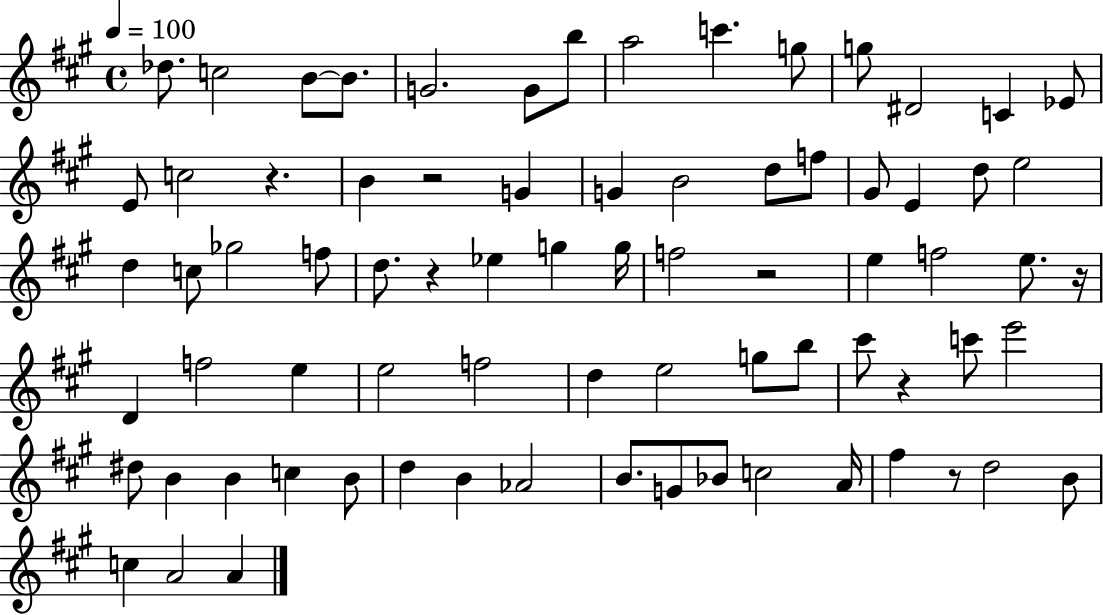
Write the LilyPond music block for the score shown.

{
  \clef treble
  \time 4/4
  \defaultTimeSignature
  \key a \major
  \tempo 4 = 100
  des''8. c''2 b'8~ b'8. | g'2. g'8 b''8 | a''2 c'''4. g''8 | g''8 dis'2 c'4 ees'8 | \break e'8 c''2 r4. | b'4 r2 g'4 | g'4 b'2 d''8 f''8 | gis'8 e'4 d''8 e''2 | \break d''4 c''8 ges''2 f''8 | d''8. r4 ees''4 g''4 g''16 | f''2 r2 | e''4 f''2 e''8. r16 | \break d'4 f''2 e''4 | e''2 f''2 | d''4 e''2 g''8 b''8 | cis'''8 r4 c'''8 e'''2 | \break dis''8 b'4 b'4 c''4 b'8 | d''4 b'4 aes'2 | b'8. g'8 bes'8 c''2 a'16 | fis''4 r8 d''2 b'8 | \break c''4 a'2 a'4 | \bar "|."
}